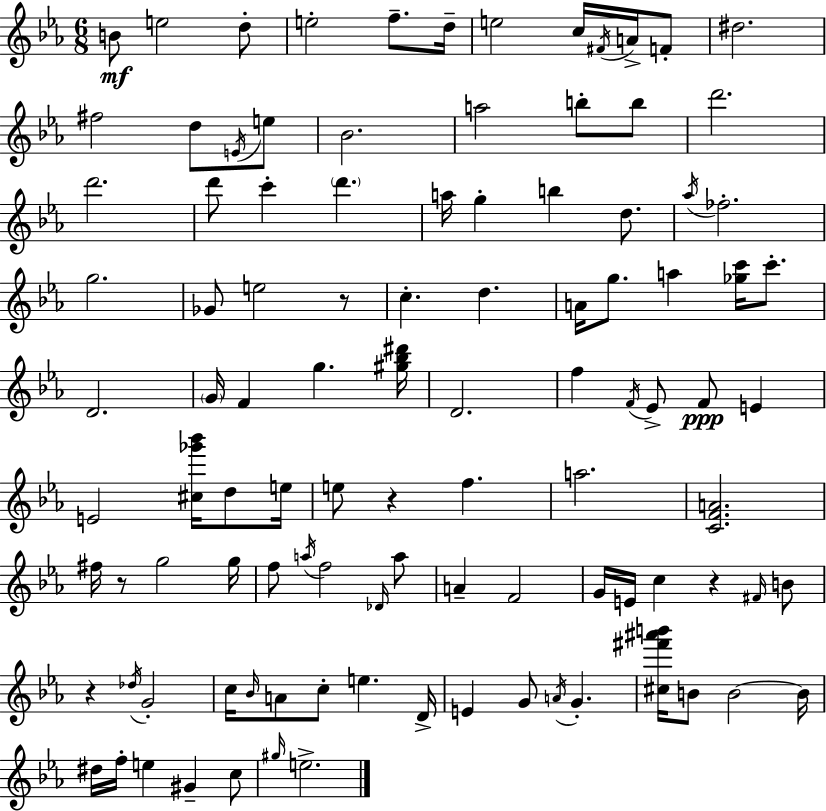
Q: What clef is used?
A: treble